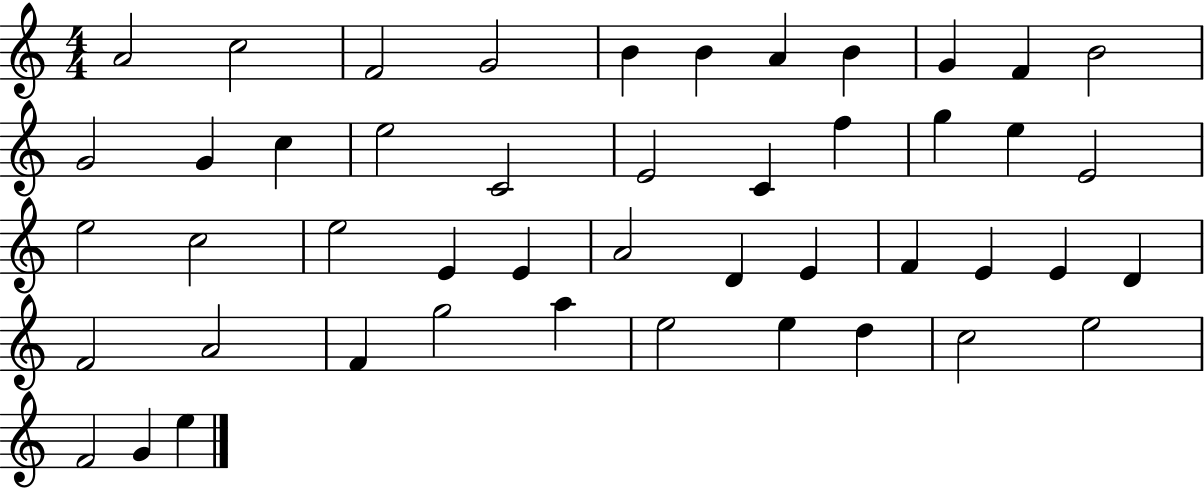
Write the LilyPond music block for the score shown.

{
  \clef treble
  \numericTimeSignature
  \time 4/4
  \key c \major
  a'2 c''2 | f'2 g'2 | b'4 b'4 a'4 b'4 | g'4 f'4 b'2 | \break g'2 g'4 c''4 | e''2 c'2 | e'2 c'4 f''4 | g''4 e''4 e'2 | \break e''2 c''2 | e''2 e'4 e'4 | a'2 d'4 e'4 | f'4 e'4 e'4 d'4 | \break f'2 a'2 | f'4 g''2 a''4 | e''2 e''4 d''4 | c''2 e''2 | \break f'2 g'4 e''4 | \bar "|."
}